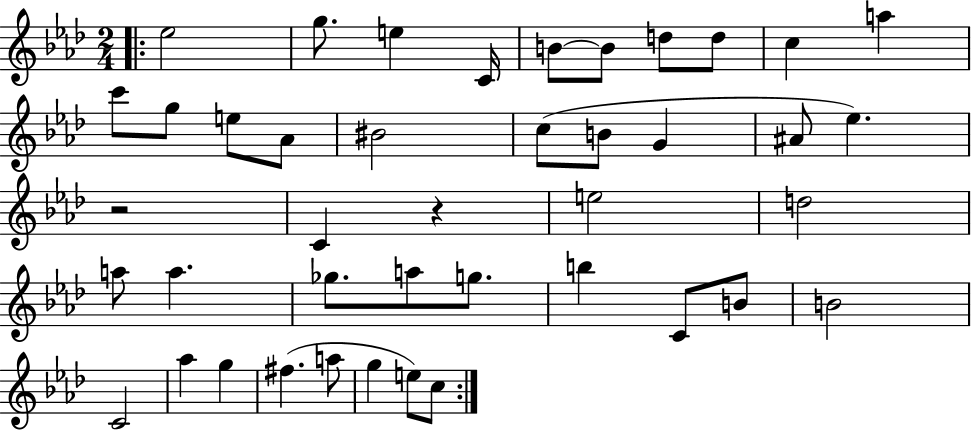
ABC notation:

X:1
T:
M:2/4
L:1/8
K:Ab
|: e4 | g3/2 =e2 C/2 | =B- =B =d =d | c2 =a2 |
c' g =e A | ^B4 | (c =B G2 | ^A e3) |
z4 | C2 z2 | =e4 | =d4 |
=a =a3 | _g3/2 =a =g3/2 | =b2 C =B | =B4 |
C4 | a2 g2 | (^f3 =a | g2 =e) c :|